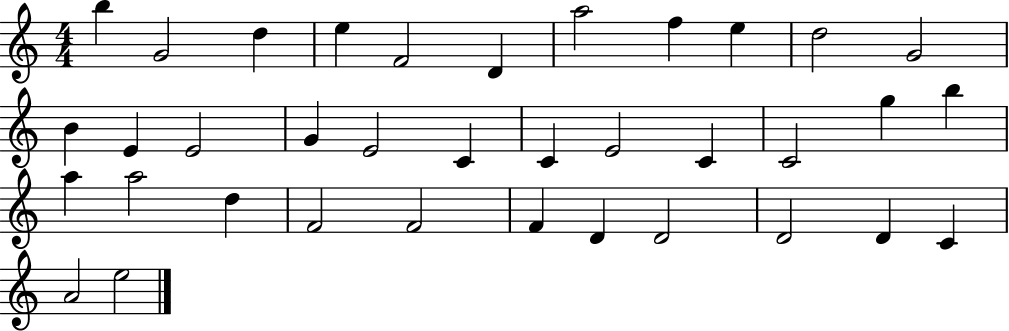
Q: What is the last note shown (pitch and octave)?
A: E5